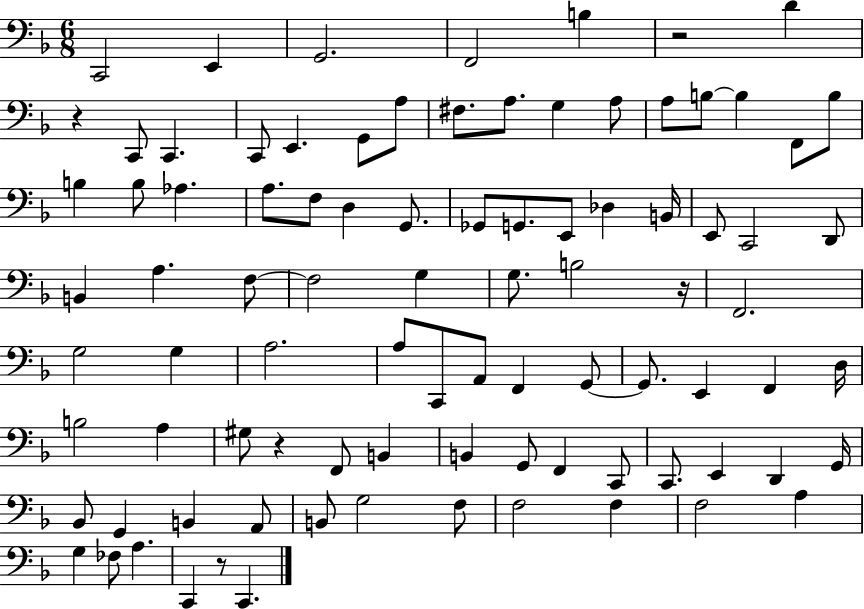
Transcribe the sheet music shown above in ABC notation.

X:1
T:
M:6/8
L:1/8
K:F clef=bass
C,,4 E,,2 | G,,6 | F,,4 =B,2 | z4 D2 |
z2 C,, C,,3 | C,, E,,3 G,, A, | ^F,3/2 A,3/2 G,2 A, | A, =B,- =B,2 F,, =B, |
=B,2 =B, _A,3 | A,3/2 F, D,2 G,,3/2 | _G,, =G,,3/2 E,, _D,2 =B,,/2 | E,, C,,4 D,, |
=B,,2 A,3 F,- | F,4 G,2 | G,3/2 =B,4 z/2 | F,,6 |
G,4 G,2 | A,6 | A, C,, A,, F,,2 G,,- | G,,3/2 E,,2 F,,2 D,/2 |
=B,4 A,2 | ^G, z2 F,, =B,,2 | =B,,2 G,, F,,2 C,, | C,,3/2 E,,2 D,,2 G,,/2 |
B,, G,,2 =B,,2 A,, | =B,, G,4 F, | F,4 F,2 | F,4 A,2 |
G,2 _F, A,3 | C,,2 z C,,3 |]